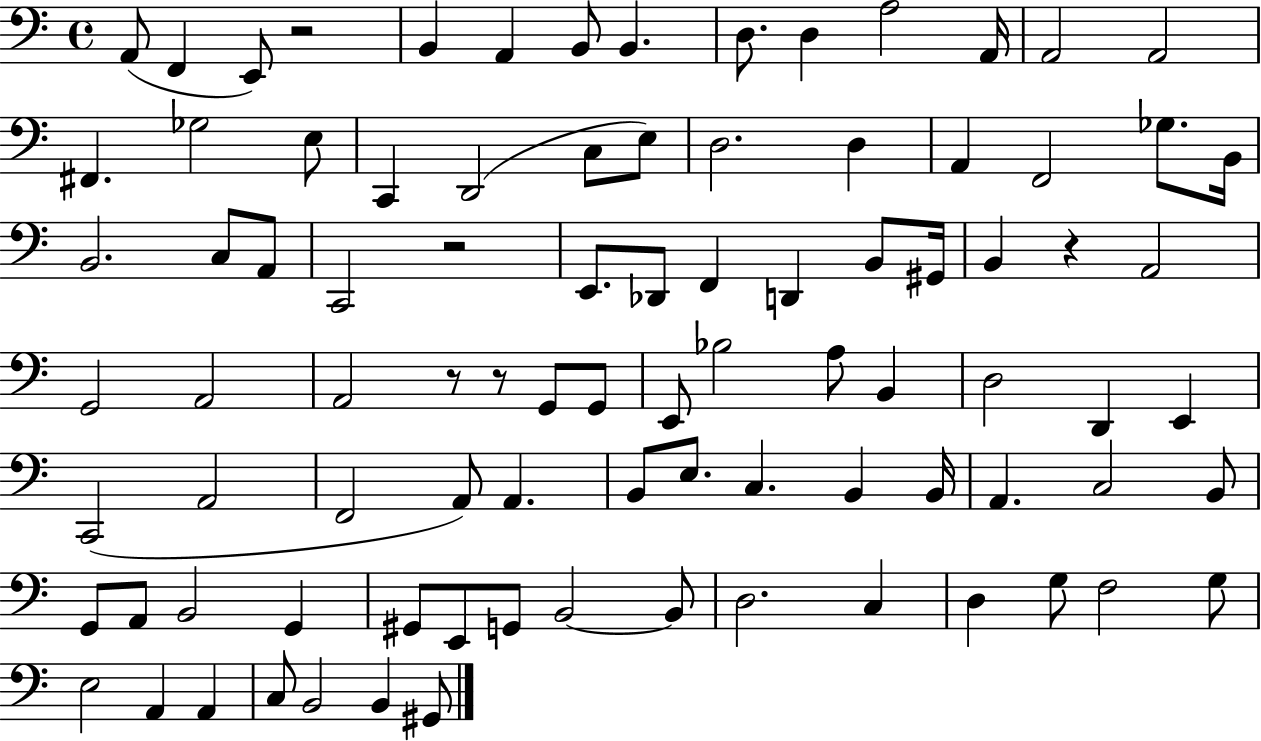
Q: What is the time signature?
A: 4/4